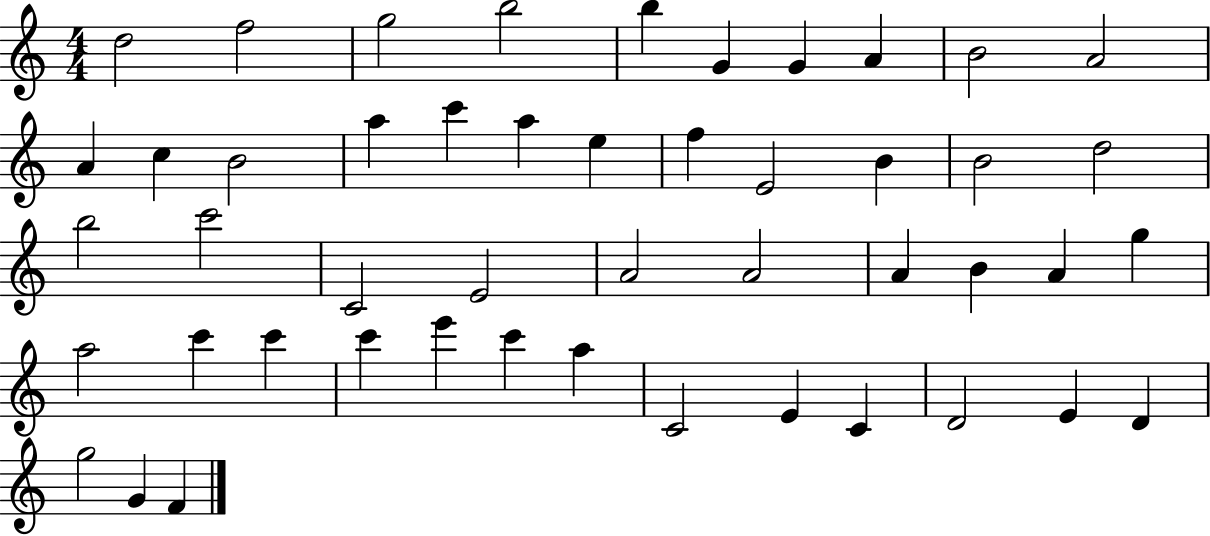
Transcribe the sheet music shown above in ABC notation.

X:1
T:
M:4/4
L:1/8
K:C
d4 f4 | g4 b4 | b2 G2 G2 A2 | B4 A4 |
A2 c2 B4 | a2 c'2 a2 e2 | f2 E4 B2 | B4 d4 |
b4 c'4 | C4 E4 | A4 A4 | A2 B2 A2 g2 |
a4 c'2 c'2 | c'2 e'2 c'2 a2 | C4 E2 C2 | D4 E2 D2 |
g4 G2 F2 |]